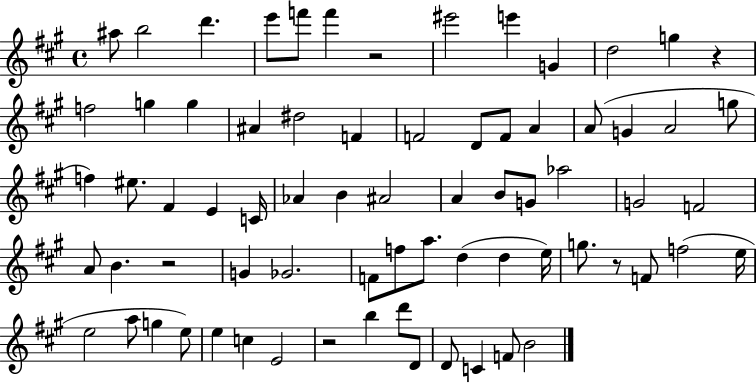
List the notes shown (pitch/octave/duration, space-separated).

A#5/e B5/h D6/q. E6/e F6/e F6/q R/h E#6/h E6/q G4/q D5/h G5/q R/q F5/h G5/q G5/q A#4/q D#5/h F4/q F4/h D4/e F4/e A4/q A4/e G4/q A4/h G5/e F5/q E#5/e. F#4/q E4/q C4/s Ab4/q B4/q A#4/h A4/q B4/e G4/e Ab5/h G4/h F4/h A4/e B4/q. R/h G4/q Gb4/h. F4/e F5/e A5/e. D5/q D5/q E5/s G5/e. R/e F4/e F5/h E5/s E5/h A5/e G5/q E5/e E5/q C5/q E4/h R/h B5/q D6/e D4/e D4/e C4/q F4/e B4/h